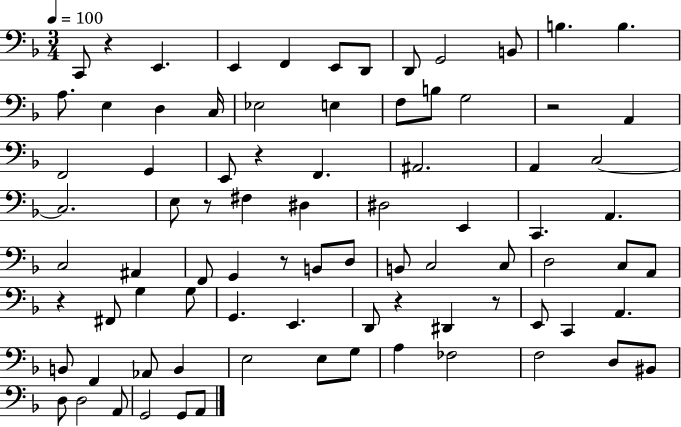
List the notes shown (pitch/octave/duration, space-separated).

C2/e R/q E2/q. E2/q F2/q E2/e D2/e D2/e G2/h B2/e B3/q. B3/q. A3/e. E3/q D3/q C3/s Eb3/h E3/q F3/e B3/e G3/h R/h A2/q F2/h G2/q E2/e R/q F2/q. A#2/h. A2/q C3/h C3/h. E3/e R/e F#3/q D#3/q D#3/h E2/q C2/q. A2/q. C3/h A#2/q F2/e G2/q R/e B2/e D3/e B2/e C3/h C3/e D3/h C3/e A2/e R/q F#2/e G3/q G3/e G2/q. E2/q. D2/e R/q D#2/q R/e E2/e C2/q A2/q. B2/e F2/q Ab2/e B2/q E3/h E3/e G3/e A3/q Fb3/h F3/h D3/e B#2/e D3/e D3/h A2/e G2/h G2/e A2/e